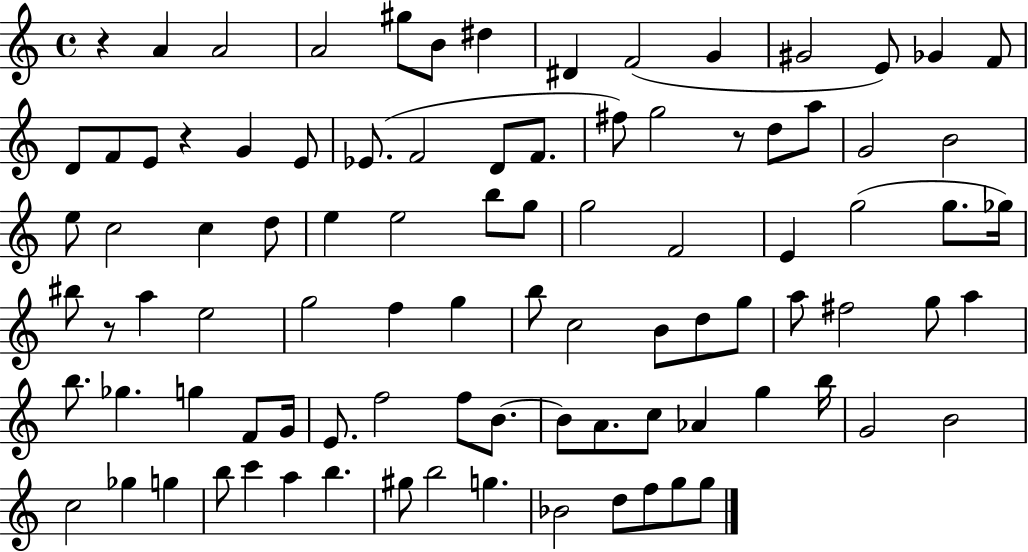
{
  \clef treble
  \time 4/4
  \defaultTimeSignature
  \key c \major
  r4 a'4 a'2 | a'2 gis''8 b'8 dis''4 | dis'4 f'2( g'4 | gis'2 e'8) ges'4 f'8 | \break d'8 f'8 e'8 r4 g'4 e'8 | ees'8.( f'2 d'8 f'8. | fis''8) g''2 r8 d''8 a''8 | g'2 b'2 | \break e''8 c''2 c''4 d''8 | e''4 e''2 b''8 g''8 | g''2 f'2 | e'4 g''2( g''8. ges''16) | \break bis''8 r8 a''4 e''2 | g''2 f''4 g''4 | b''8 c''2 b'8 d''8 g''8 | a''8 fis''2 g''8 a''4 | \break b''8. ges''4. g''4 f'8 g'16 | e'8. f''2 f''8 b'8.~ | b'8 a'8. c''8 aes'4 g''4 b''16 | g'2 b'2 | \break c''2 ges''4 g''4 | b''8 c'''4 a''4 b''4. | gis''8 b''2 g''4. | bes'2 d''8 f''8 g''8 g''8 | \break \bar "|."
}